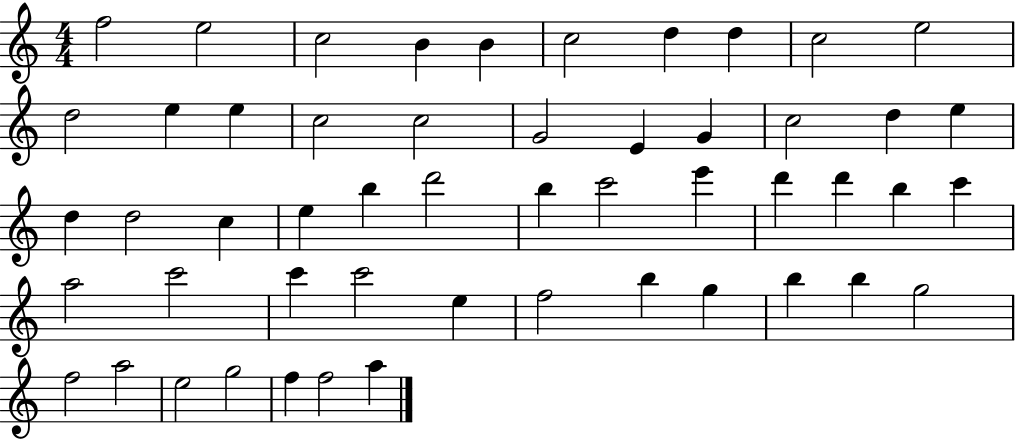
F5/h E5/h C5/h B4/q B4/q C5/h D5/q D5/q C5/h E5/h D5/h E5/q E5/q C5/h C5/h G4/h E4/q G4/q C5/h D5/q E5/q D5/q D5/h C5/q E5/q B5/q D6/h B5/q C6/h E6/q D6/q D6/q B5/q C6/q A5/h C6/h C6/q C6/h E5/q F5/h B5/q G5/q B5/q B5/q G5/h F5/h A5/h E5/h G5/h F5/q F5/h A5/q